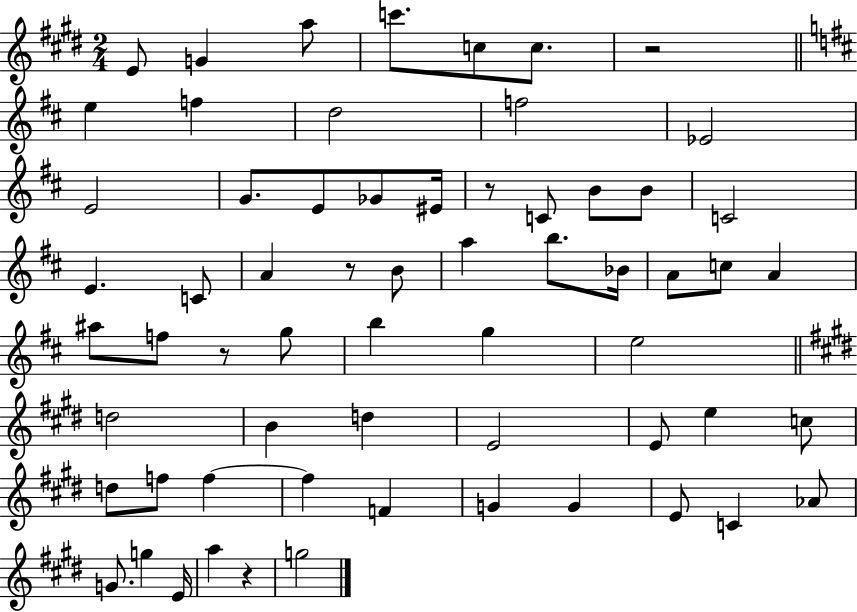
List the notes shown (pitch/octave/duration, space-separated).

E4/e G4/q A5/e C6/e. C5/e C5/e. R/h E5/q F5/q D5/h F5/h Eb4/h E4/h G4/e. E4/e Gb4/e E#4/s R/e C4/e B4/e B4/e C4/h E4/q. C4/e A4/q R/e B4/e A5/q B5/e. Bb4/s A4/e C5/e A4/q A#5/e F5/e R/e G5/e B5/q G5/q E5/h D5/h B4/q D5/q E4/h E4/e E5/q C5/e D5/e F5/e F5/q F5/q F4/q G4/q G4/q E4/e C4/q Ab4/e G4/e. G5/q E4/s A5/q R/q G5/h